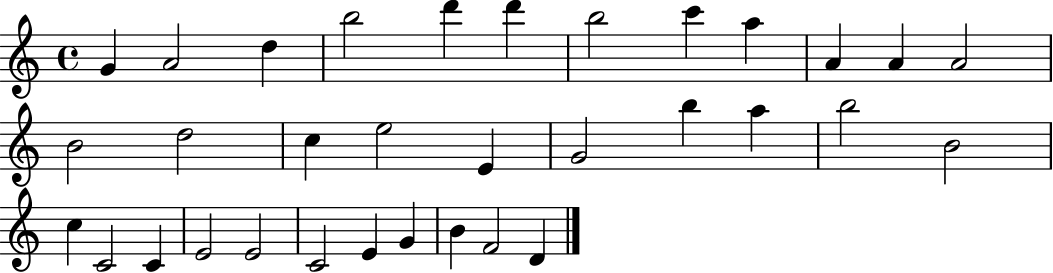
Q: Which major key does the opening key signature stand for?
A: C major